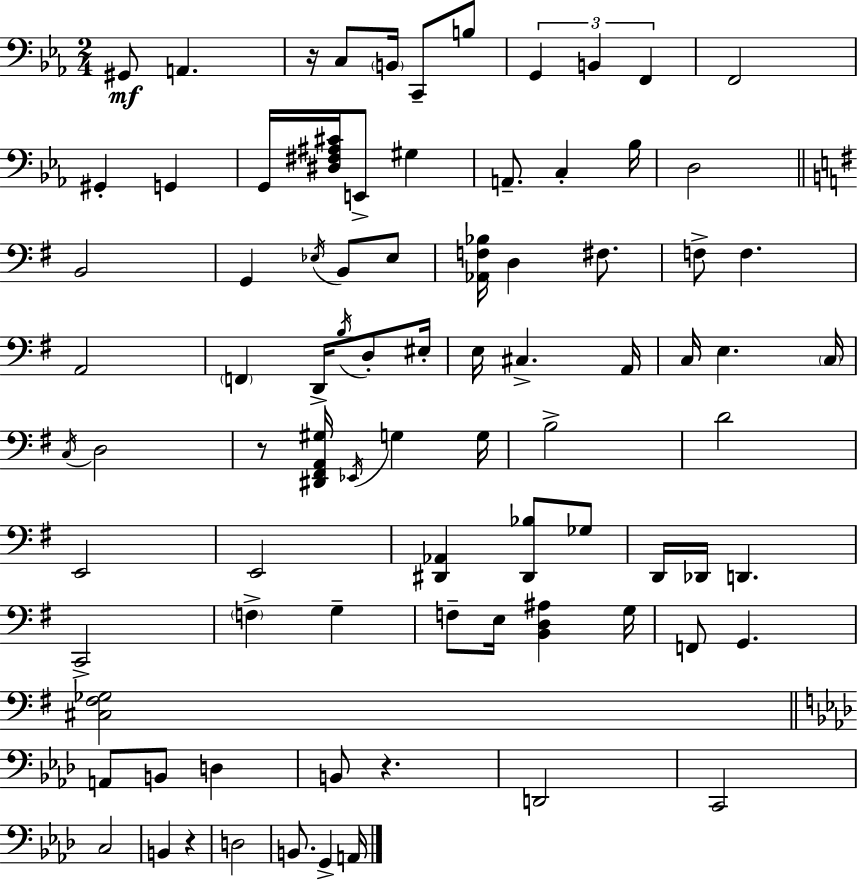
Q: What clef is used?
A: bass